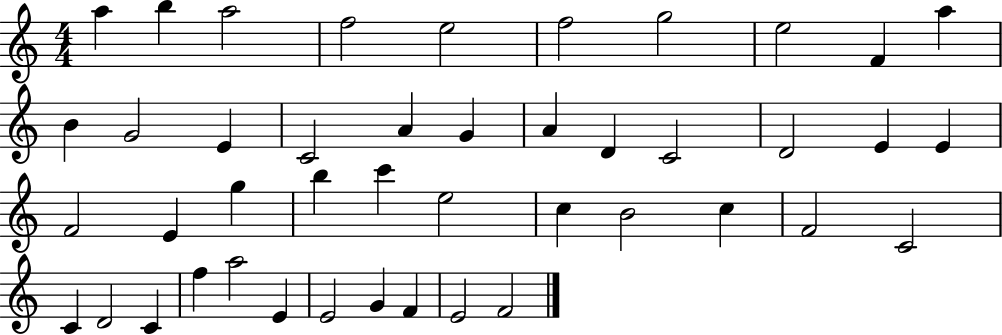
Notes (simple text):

A5/q B5/q A5/h F5/h E5/h F5/h G5/h E5/h F4/q A5/q B4/q G4/h E4/q C4/h A4/q G4/q A4/q D4/q C4/h D4/h E4/q E4/q F4/h E4/q G5/q B5/q C6/q E5/h C5/q B4/h C5/q F4/h C4/h C4/q D4/h C4/q F5/q A5/h E4/q E4/h G4/q F4/q E4/h F4/h